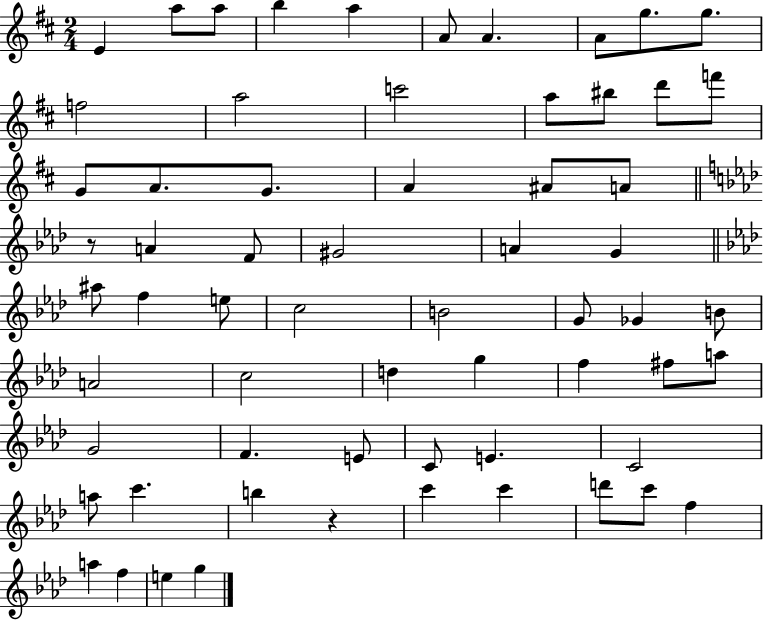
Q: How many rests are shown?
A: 2